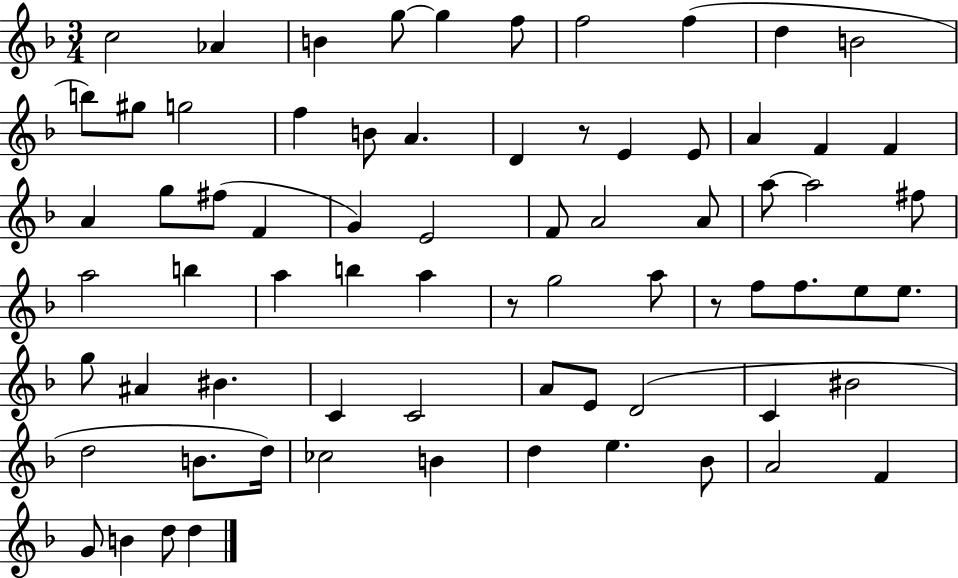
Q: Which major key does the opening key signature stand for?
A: F major